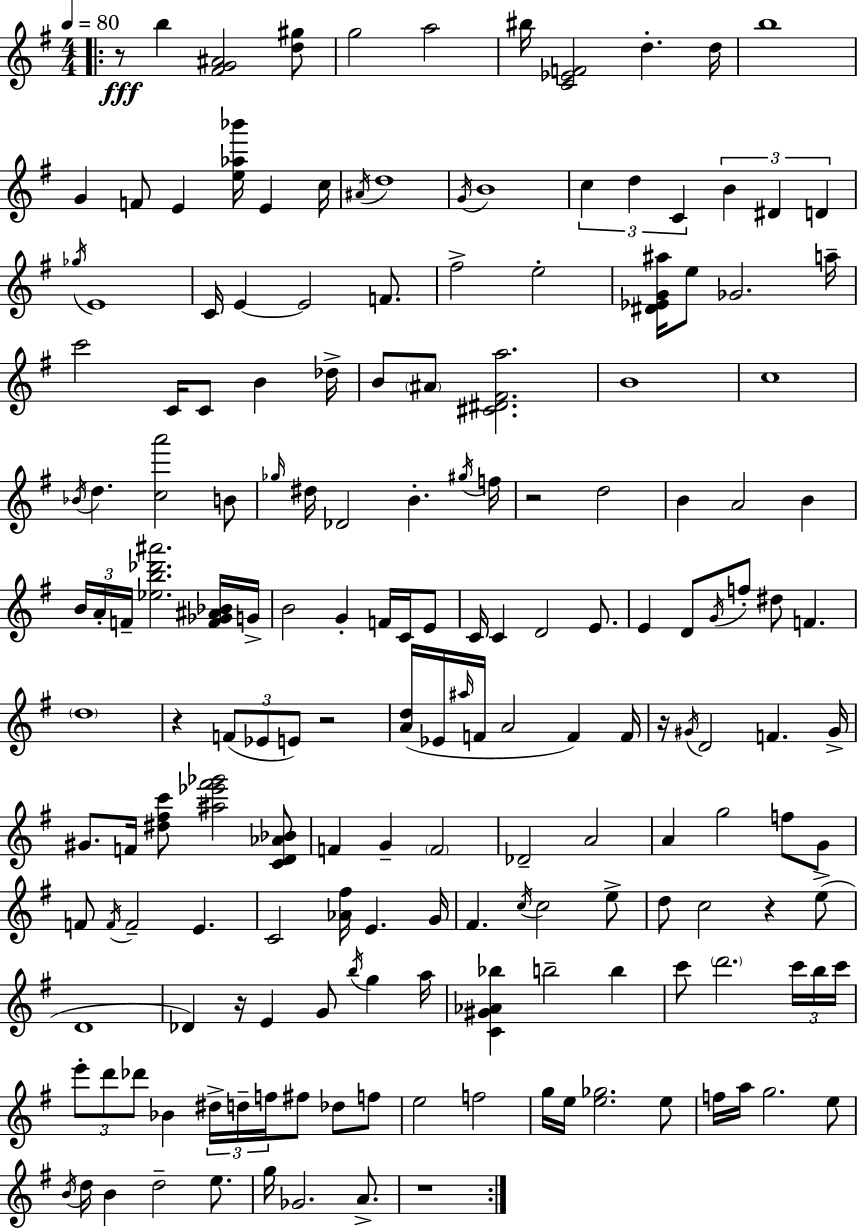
R/e B5/q [F#4,G4,A#4]/h [D5,G#5]/e G5/h A5/h B#5/s [C4,Eb4,F4]/h D5/q. D5/s B5/w G4/q F4/e E4/q [E5,Ab5,Bb6]/s E4/q C5/s {A#4/s} D5/w {G4/s} B4/w 3(C5/q D5/q C4/q) 3(B4/q D#4/q D4/q) {Gb5/s} E4/w C4/s E4/q E4/h F4/e. F#5/h E5/h [D#4,Eb4,G4,A#5]/s E5/e Gb4/h. A5/s C6/h C4/s C4/e B4/q Db5/s B4/e A#4/e [C#4,D#4,F#4,A5]/h. B4/w C5/w {Bb4/s} D5/q. [C5,A6]/h B4/e {Gb5/s} D#5/s Db4/h B4/q. {G#5/s} F5/s R/h D5/h B4/q A4/h B4/q 3(B4/s A4/s F4/s) [Eb5,B5,Db6,A#6]/h. [F4,Gb4,A#4,Bb4]/s G4/s B4/h G4/q F4/s C4/s E4/e C4/s C4/q D4/h E4/e. E4/q D4/e {G4/s} F5/e D#5/e F4/q. D5/w R/q 3(F4/e Eb4/e E4/e) R/h [A4,D5]/s Eb4/s {A#5/s} F4/s A4/h F4/q F4/s R/s {G#4/s} D4/h F4/q. G#4/s G#4/e. F4/s [D#5,F#5,C6]/e [A#5,Eb6,F#6,Gb6]/h [C4,D4,Ab4,Bb4]/e F4/q G4/q F4/h Db4/h A4/h A4/q G5/h F5/e G4/e F4/e {F4/s} F4/h E4/q. C4/h [Ab4,F#5]/s E4/q. G4/s F#4/q. {C5/s} C5/h E5/e D5/e C5/h R/q E5/e D4/w Db4/q R/s E4/q G4/e {B5/s} G5/q A5/s [C4,G#4,Ab4,Bb5]/q B5/h B5/q C6/e D6/h. 3(C6/s B5/s C6/s) 3(E6/e D6/e Db6/e) Bb4/q 3(D#5/s D5/s F5/s) F#5/e Db5/e F5/e E5/h F5/h G5/s E5/s [E5,Gb5]/h. E5/e F5/s A5/s G5/h. E5/e {B4/s} D5/s B4/q D5/h E5/e. G5/s Gb4/h. A4/e. R/w